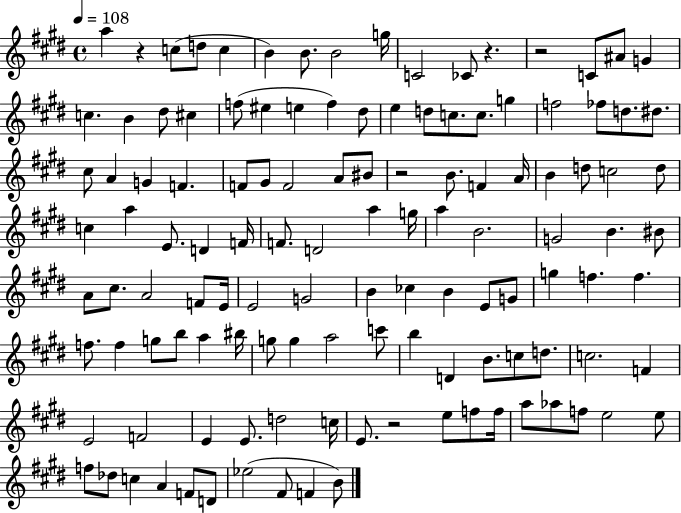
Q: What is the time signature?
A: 4/4